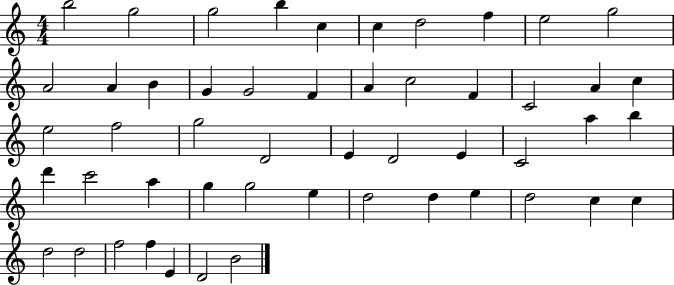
{
  \clef treble
  \numericTimeSignature
  \time 4/4
  \key c \major
  b''2 g''2 | g''2 b''4 c''4 | c''4 d''2 f''4 | e''2 g''2 | \break a'2 a'4 b'4 | g'4 g'2 f'4 | a'4 c''2 f'4 | c'2 a'4 c''4 | \break e''2 f''2 | g''2 d'2 | e'4 d'2 e'4 | c'2 a''4 b''4 | \break d'''4 c'''2 a''4 | g''4 g''2 e''4 | d''2 d''4 e''4 | d''2 c''4 c''4 | \break d''2 d''2 | f''2 f''4 e'4 | d'2 b'2 | \bar "|."
}